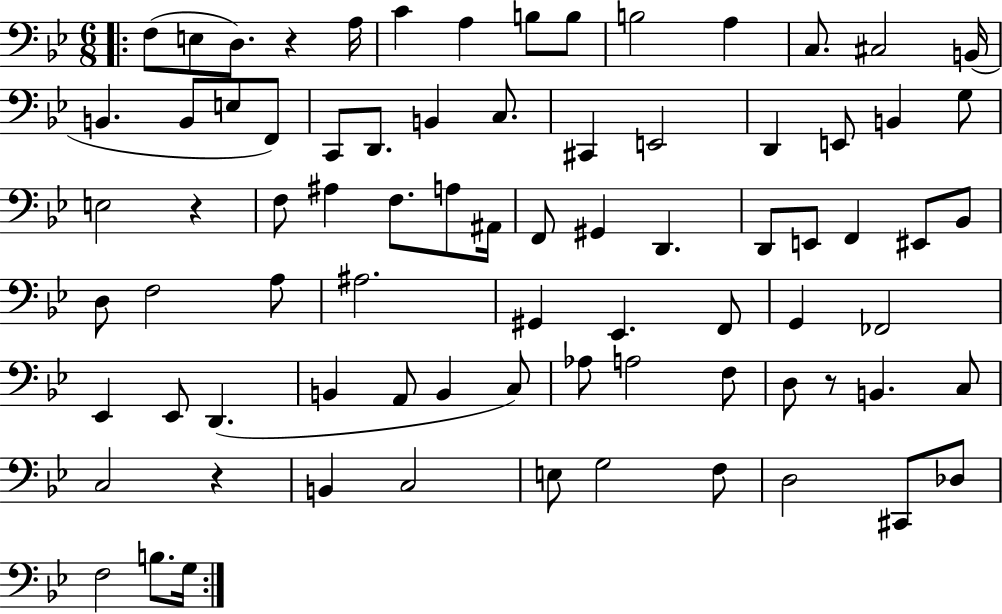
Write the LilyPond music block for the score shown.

{
  \clef bass
  \numericTimeSignature
  \time 6/8
  \key bes \major
  \repeat volta 2 { \bar ".|:" f8( e8 d8.) r4 a16 | c'4 a4 b8 b8 | b2 a4 | c8. cis2 b,16( | \break b,4. b,8 e8 f,8) | c,8 d,8. b,4 c8. | cis,4 e,2 | d,4 e,8 b,4 g8 | \break e2 r4 | f8 ais4 f8. a8 ais,16 | f,8 gis,4 d,4. | d,8 e,8 f,4 eis,8 bes,8 | \break d8 f2 a8 | ais2. | gis,4 ees,4. f,8 | g,4 fes,2 | \break ees,4 ees,8 d,4.( | b,4 a,8 b,4 c8) | aes8 a2 f8 | d8 r8 b,4. c8 | \break c2 r4 | b,4 c2 | e8 g2 f8 | d2 cis,8 des8 | \break f2 b8. g16 | }
}